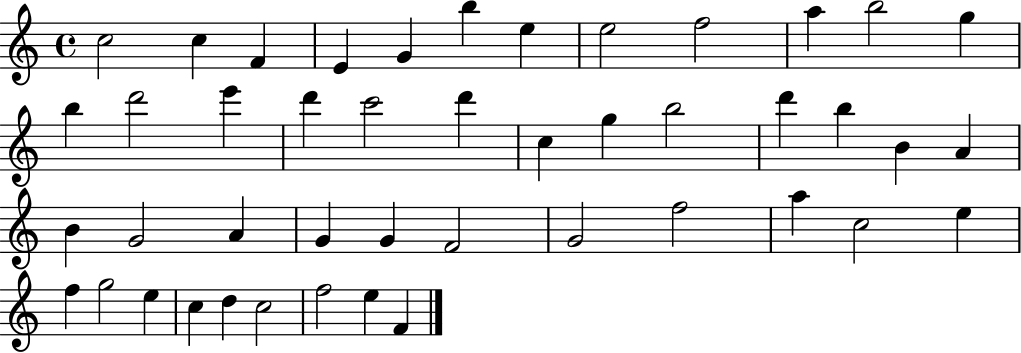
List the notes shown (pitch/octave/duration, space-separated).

C5/h C5/q F4/q E4/q G4/q B5/q E5/q E5/h F5/h A5/q B5/h G5/q B5/q D6/h E6/q D6/q C6/h D6/q C5/q G5/q B5/h D6/q B5/q B4/q A4/q B4/q G4/h A4/q G4/q G4/q F4/h G4/h F5/h A5/q C5/h E5/q F5/q G5/h E5/q C5/q D5/q C5/h F5/h E5/q F4/q